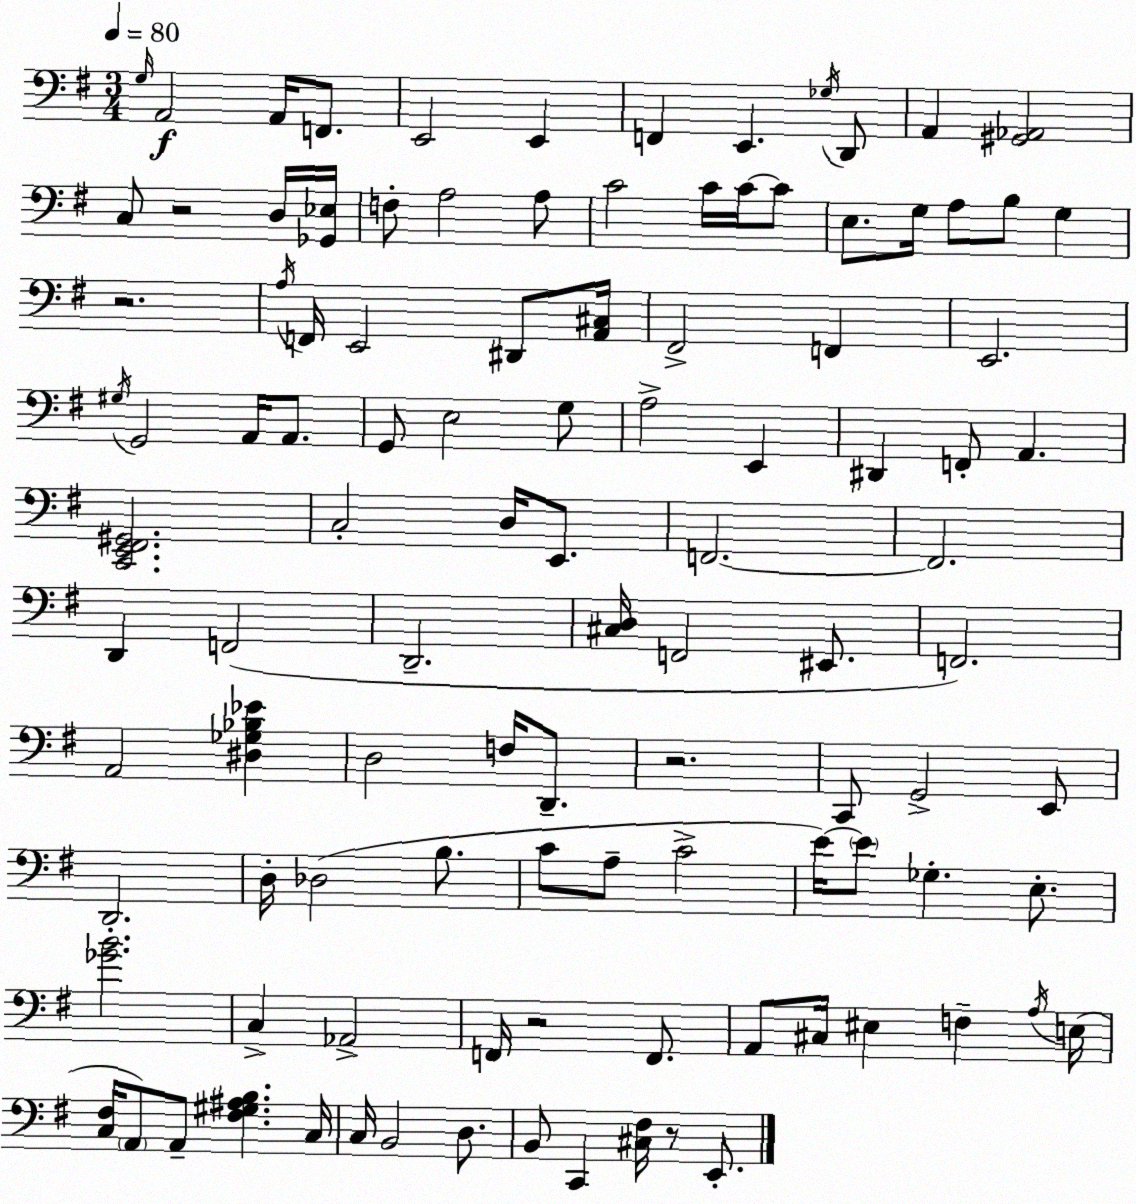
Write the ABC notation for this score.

X:1
T:
M:3/4
L:1/8
Q:1/4=80
K:Em clef=bass
{G,/2} !f!A,,4 A,,/2 =F,,3/2 | E,,4 E,,2 | =F,,2 E,,3 {/_G,/2} D,, | A,,2 [^G,,_A,,]4 |
C, z4 D,/2 [_G,,_E,]/2 | .=F, A,4 A, | C4 C/2 C/2- C | E,3/2 G,/2 A, B, G,2 |
z6 | {/A,/2} =F,,/2 E,,4 ^D,, [A,,^C,]/2 | !accent!F,,4 =F,,2 | E,,6 |
{/^G,/2} =G,,4 A,,/2 A,,3/2 | G,, E,4 G, | !accent!A,4 E,,2 | ^D,,2 .=F,, A,,3 |
[C,,E,,F,,^G,,]6 | .C,4 D,/2 E,,3/2 | =F,,6- | =F,,6 |
D,,2 (=F,,4 | !tenuto!D,,6 | [^C,D,]/2 =F,,4 ^E,,3/2 | =F,,6) |
A,,4 [^D,_G,_B,_E]2 | D,4 =F,/2 !tenuto!D,,3/2 | z6 | C,, !accent!G,,4 E,, |
.D,,6 | .D,/2 (_D,4 B,3/2 | C !tenuto!A, !accent!C4 | E/2-) E ._G,3 .E,3/2 |
[_GB]6 | !accent!C,2 !accent!_A,,4 | =F,,/2 z4 =F,,3/2 | A,, ^C,/2 ^E,2 !tenuto!=F,2 {/A,/2} (=E,/2 |
[C,F,]/2 A,,) !tenuto!A,, [F,^G,^A,B,]3 C,/2 | C,/2 B,,4 D,3/2 | B,, C,,2 [^C,F,]/2 z .E,,3/2 |]